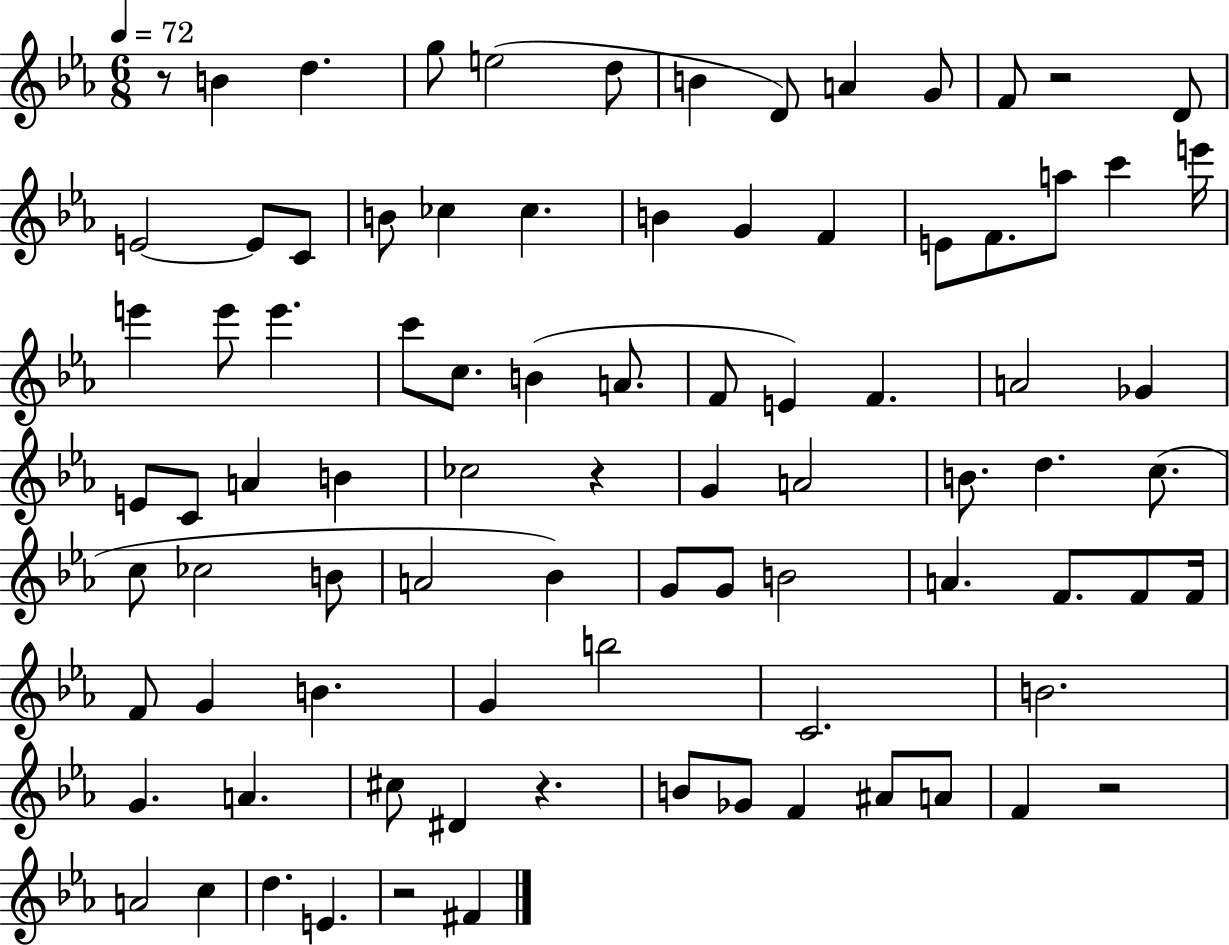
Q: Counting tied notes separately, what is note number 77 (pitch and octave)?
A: A4